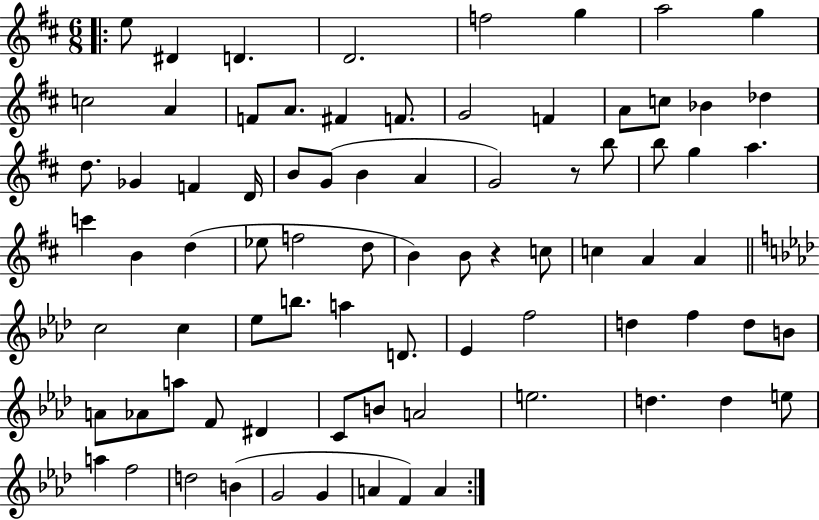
{
  \clef treble
  \numericTimeSignature
  \time 6/8
  \key d \major
  \repeat volta 2 { \bar ".|:" e''8 dis'4 d'4. | d'2. | f''2 g''4 | a''2 g''4 | \break c''2 a'4 | f'8 a'8. fis'4 f'8. | g'2 f'4 | a'8 c''8 bes'4 des''4 | \break d''8. ges'4 f'4 d'16 | b'8 g'8( b'4 a'4 | g'2) r8 b''8 | b''8 g''4 a''4. | \break c'''4 b'4 d''4( | ees''8 f''2 d''8 | b'4) b'8 r4 c''8 | c''4 a'4 a'4 | \break \bar "||" \break \key aes \major c''2 c''4 | ees''8 b''8. a''4 d'8. | ees'4 f''2 | d''4 f''4 d''8 b'8 | \break a'8 aes'8 a''8 f'8 dis'4 | c'8 b'8 a'2 | e''2. | d''4. d''4 e''8 | \break a''4 f''2 | d''2 b'4( | g'2 g'4 | a'4 f'4) a'4 | \break }
}